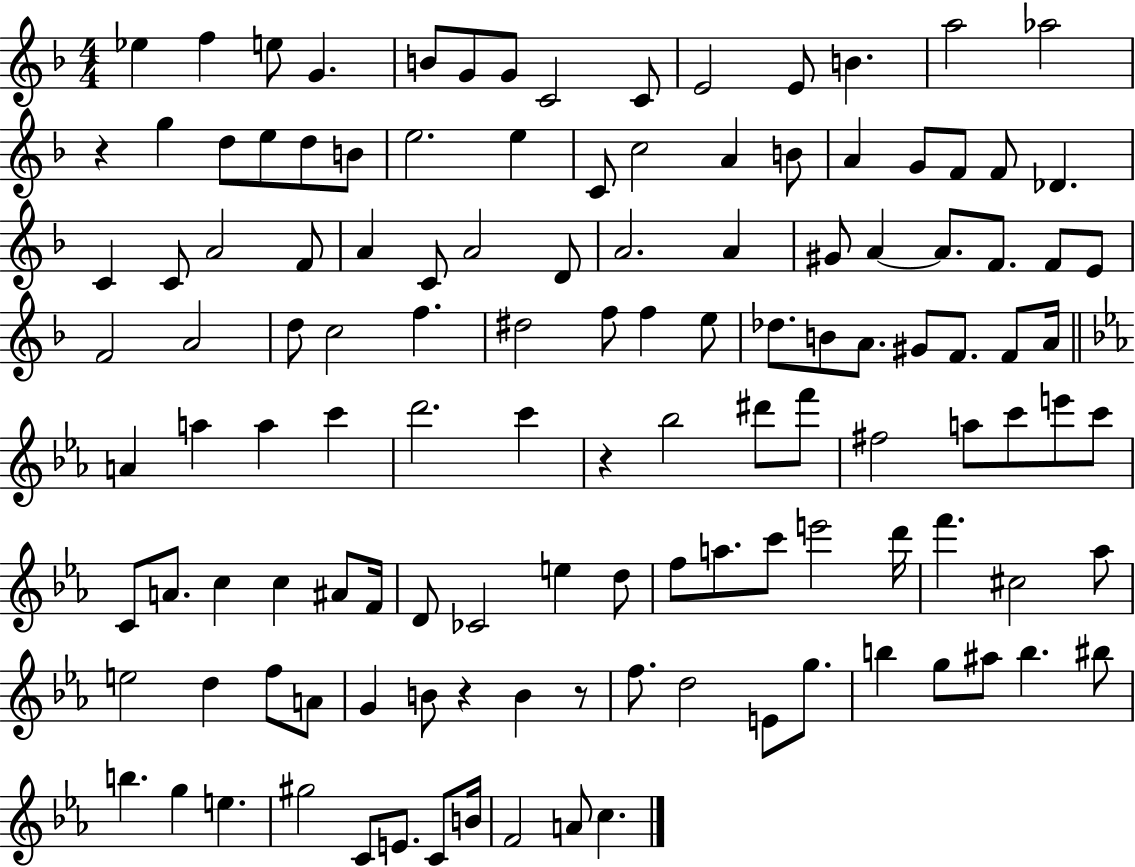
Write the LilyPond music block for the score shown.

{
  \clef treble
  \numericTimeSignature
  \time 4/4
  \key f \major
  ees''4 f''4 e''8 g'4. | b'8 g'8 g'8 c'2 c'8 | e'2 e'8 b'4. | a''2 aes''2 | \break r4 g''4 d''8 e''8 d''8 b'8 | e''2. e''4 | c'8 c''2 a'4 b'8 | a'4 g'8 f'8 f'8 des'4. | \break c'4 c'8 a'2 f'8 | a'4 c'8 a'2 d'8 | a'2. a'4 | gis'8 a'4~ a'8. f'8. f'8 e'8 | \break f'2 a'2 | d''8 c''2 f''4. | dis''2 f''8 f''4 e''8 | des''8. b'8 a'8. gis'8 f'8. f'8 a'16 | \break \bar "||" \break \key ees \major a'4 a''4 a''4 c'''4 | d'''2. c'''4 | r4 bes''2 dis'''8 f'''8 | fis''2 a''8 c'''8 e'''8 c'''8 | \break c'8 a'8. c''4 c''4 ais'8 f'16 | d'8 ces'2 e''4 d''8 | f''8 a''8. c'''8 e'''2 d'''16 | f'''4. cis''2 aes''8 | \break e''2 d''4 f''8 a'8 | g'4 b'8 r4 b'4 r8 | f''8. d''2 e'8 g''8. | b''4 g''8 ais''8 b''4. bis''8 | \break b''4. g''4 e''4. | gis''2 c'8 e'8. c'8 b'16 | f'2 a'8 c''4. | \bar "|."
}